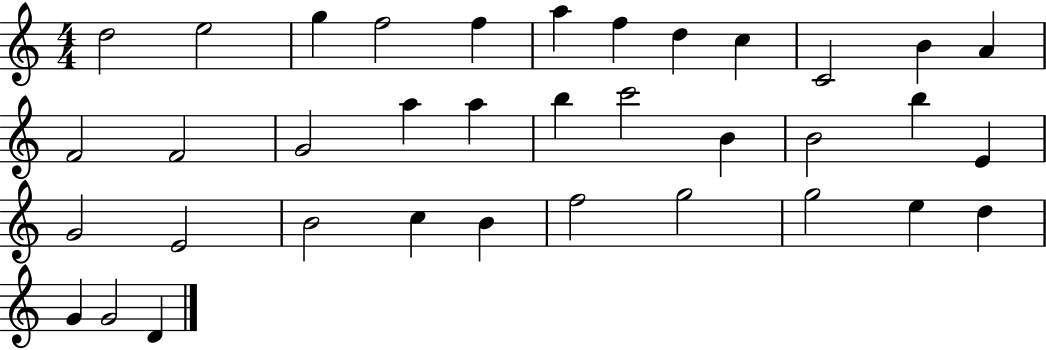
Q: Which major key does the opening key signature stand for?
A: C major